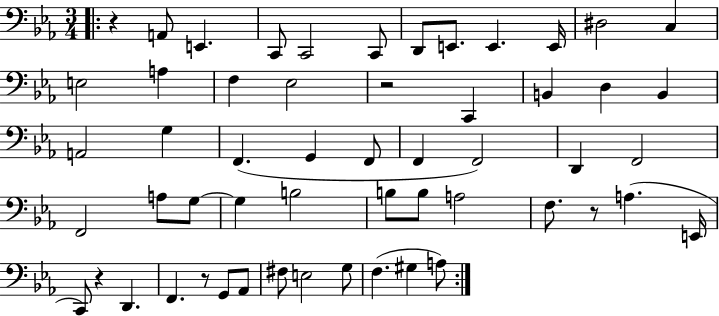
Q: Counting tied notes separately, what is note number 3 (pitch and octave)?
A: C2